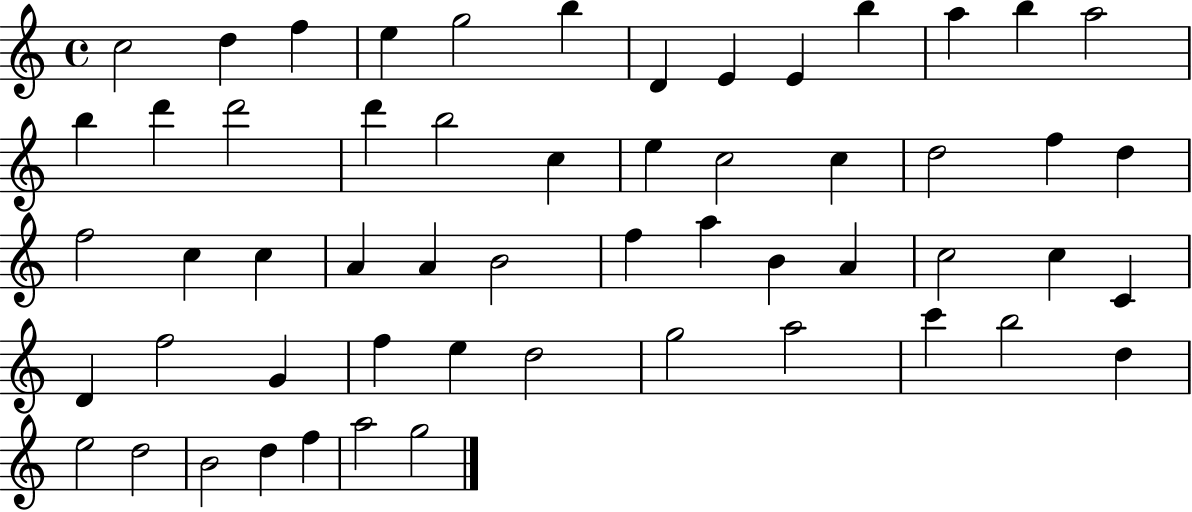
{
  \clef treble
  \time 4/4
  \defaultTimeSignature
  \key c \major
  c''2 d''4 f''4 | e''4 g''2 b''4 | d'4 e'4 e'4 b''4 | a''4 b''4 a''2 | \break b''4 d'''4 d'''2 | d'''4 b''2 c''4 | e''4 c''2 c''4 | d''2 f''4 d''4 | \break f''2 c''4 c''4 | a'4 a'4 b'2 | f''4 a''4 b'4 a'4 | c''2 c''4 c'4 | \break d'4 f''2 g'4 | f''4 e''4 d''2 | g''2 a''2 | c'''4 b''2 d''4 | \break e''2 d''2 | b'2 d''4 f''4 | a''2 g''2 | \bar "|."
}